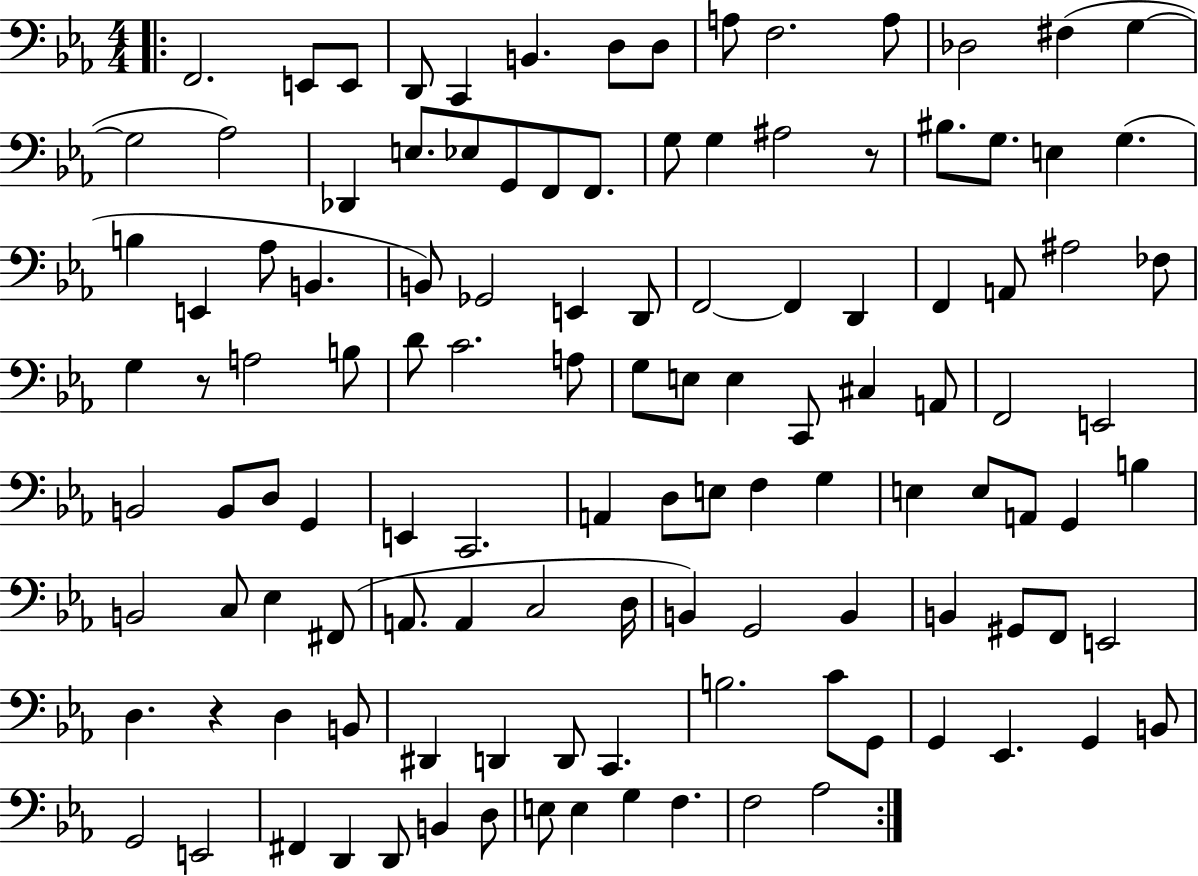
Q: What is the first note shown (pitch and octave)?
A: F2